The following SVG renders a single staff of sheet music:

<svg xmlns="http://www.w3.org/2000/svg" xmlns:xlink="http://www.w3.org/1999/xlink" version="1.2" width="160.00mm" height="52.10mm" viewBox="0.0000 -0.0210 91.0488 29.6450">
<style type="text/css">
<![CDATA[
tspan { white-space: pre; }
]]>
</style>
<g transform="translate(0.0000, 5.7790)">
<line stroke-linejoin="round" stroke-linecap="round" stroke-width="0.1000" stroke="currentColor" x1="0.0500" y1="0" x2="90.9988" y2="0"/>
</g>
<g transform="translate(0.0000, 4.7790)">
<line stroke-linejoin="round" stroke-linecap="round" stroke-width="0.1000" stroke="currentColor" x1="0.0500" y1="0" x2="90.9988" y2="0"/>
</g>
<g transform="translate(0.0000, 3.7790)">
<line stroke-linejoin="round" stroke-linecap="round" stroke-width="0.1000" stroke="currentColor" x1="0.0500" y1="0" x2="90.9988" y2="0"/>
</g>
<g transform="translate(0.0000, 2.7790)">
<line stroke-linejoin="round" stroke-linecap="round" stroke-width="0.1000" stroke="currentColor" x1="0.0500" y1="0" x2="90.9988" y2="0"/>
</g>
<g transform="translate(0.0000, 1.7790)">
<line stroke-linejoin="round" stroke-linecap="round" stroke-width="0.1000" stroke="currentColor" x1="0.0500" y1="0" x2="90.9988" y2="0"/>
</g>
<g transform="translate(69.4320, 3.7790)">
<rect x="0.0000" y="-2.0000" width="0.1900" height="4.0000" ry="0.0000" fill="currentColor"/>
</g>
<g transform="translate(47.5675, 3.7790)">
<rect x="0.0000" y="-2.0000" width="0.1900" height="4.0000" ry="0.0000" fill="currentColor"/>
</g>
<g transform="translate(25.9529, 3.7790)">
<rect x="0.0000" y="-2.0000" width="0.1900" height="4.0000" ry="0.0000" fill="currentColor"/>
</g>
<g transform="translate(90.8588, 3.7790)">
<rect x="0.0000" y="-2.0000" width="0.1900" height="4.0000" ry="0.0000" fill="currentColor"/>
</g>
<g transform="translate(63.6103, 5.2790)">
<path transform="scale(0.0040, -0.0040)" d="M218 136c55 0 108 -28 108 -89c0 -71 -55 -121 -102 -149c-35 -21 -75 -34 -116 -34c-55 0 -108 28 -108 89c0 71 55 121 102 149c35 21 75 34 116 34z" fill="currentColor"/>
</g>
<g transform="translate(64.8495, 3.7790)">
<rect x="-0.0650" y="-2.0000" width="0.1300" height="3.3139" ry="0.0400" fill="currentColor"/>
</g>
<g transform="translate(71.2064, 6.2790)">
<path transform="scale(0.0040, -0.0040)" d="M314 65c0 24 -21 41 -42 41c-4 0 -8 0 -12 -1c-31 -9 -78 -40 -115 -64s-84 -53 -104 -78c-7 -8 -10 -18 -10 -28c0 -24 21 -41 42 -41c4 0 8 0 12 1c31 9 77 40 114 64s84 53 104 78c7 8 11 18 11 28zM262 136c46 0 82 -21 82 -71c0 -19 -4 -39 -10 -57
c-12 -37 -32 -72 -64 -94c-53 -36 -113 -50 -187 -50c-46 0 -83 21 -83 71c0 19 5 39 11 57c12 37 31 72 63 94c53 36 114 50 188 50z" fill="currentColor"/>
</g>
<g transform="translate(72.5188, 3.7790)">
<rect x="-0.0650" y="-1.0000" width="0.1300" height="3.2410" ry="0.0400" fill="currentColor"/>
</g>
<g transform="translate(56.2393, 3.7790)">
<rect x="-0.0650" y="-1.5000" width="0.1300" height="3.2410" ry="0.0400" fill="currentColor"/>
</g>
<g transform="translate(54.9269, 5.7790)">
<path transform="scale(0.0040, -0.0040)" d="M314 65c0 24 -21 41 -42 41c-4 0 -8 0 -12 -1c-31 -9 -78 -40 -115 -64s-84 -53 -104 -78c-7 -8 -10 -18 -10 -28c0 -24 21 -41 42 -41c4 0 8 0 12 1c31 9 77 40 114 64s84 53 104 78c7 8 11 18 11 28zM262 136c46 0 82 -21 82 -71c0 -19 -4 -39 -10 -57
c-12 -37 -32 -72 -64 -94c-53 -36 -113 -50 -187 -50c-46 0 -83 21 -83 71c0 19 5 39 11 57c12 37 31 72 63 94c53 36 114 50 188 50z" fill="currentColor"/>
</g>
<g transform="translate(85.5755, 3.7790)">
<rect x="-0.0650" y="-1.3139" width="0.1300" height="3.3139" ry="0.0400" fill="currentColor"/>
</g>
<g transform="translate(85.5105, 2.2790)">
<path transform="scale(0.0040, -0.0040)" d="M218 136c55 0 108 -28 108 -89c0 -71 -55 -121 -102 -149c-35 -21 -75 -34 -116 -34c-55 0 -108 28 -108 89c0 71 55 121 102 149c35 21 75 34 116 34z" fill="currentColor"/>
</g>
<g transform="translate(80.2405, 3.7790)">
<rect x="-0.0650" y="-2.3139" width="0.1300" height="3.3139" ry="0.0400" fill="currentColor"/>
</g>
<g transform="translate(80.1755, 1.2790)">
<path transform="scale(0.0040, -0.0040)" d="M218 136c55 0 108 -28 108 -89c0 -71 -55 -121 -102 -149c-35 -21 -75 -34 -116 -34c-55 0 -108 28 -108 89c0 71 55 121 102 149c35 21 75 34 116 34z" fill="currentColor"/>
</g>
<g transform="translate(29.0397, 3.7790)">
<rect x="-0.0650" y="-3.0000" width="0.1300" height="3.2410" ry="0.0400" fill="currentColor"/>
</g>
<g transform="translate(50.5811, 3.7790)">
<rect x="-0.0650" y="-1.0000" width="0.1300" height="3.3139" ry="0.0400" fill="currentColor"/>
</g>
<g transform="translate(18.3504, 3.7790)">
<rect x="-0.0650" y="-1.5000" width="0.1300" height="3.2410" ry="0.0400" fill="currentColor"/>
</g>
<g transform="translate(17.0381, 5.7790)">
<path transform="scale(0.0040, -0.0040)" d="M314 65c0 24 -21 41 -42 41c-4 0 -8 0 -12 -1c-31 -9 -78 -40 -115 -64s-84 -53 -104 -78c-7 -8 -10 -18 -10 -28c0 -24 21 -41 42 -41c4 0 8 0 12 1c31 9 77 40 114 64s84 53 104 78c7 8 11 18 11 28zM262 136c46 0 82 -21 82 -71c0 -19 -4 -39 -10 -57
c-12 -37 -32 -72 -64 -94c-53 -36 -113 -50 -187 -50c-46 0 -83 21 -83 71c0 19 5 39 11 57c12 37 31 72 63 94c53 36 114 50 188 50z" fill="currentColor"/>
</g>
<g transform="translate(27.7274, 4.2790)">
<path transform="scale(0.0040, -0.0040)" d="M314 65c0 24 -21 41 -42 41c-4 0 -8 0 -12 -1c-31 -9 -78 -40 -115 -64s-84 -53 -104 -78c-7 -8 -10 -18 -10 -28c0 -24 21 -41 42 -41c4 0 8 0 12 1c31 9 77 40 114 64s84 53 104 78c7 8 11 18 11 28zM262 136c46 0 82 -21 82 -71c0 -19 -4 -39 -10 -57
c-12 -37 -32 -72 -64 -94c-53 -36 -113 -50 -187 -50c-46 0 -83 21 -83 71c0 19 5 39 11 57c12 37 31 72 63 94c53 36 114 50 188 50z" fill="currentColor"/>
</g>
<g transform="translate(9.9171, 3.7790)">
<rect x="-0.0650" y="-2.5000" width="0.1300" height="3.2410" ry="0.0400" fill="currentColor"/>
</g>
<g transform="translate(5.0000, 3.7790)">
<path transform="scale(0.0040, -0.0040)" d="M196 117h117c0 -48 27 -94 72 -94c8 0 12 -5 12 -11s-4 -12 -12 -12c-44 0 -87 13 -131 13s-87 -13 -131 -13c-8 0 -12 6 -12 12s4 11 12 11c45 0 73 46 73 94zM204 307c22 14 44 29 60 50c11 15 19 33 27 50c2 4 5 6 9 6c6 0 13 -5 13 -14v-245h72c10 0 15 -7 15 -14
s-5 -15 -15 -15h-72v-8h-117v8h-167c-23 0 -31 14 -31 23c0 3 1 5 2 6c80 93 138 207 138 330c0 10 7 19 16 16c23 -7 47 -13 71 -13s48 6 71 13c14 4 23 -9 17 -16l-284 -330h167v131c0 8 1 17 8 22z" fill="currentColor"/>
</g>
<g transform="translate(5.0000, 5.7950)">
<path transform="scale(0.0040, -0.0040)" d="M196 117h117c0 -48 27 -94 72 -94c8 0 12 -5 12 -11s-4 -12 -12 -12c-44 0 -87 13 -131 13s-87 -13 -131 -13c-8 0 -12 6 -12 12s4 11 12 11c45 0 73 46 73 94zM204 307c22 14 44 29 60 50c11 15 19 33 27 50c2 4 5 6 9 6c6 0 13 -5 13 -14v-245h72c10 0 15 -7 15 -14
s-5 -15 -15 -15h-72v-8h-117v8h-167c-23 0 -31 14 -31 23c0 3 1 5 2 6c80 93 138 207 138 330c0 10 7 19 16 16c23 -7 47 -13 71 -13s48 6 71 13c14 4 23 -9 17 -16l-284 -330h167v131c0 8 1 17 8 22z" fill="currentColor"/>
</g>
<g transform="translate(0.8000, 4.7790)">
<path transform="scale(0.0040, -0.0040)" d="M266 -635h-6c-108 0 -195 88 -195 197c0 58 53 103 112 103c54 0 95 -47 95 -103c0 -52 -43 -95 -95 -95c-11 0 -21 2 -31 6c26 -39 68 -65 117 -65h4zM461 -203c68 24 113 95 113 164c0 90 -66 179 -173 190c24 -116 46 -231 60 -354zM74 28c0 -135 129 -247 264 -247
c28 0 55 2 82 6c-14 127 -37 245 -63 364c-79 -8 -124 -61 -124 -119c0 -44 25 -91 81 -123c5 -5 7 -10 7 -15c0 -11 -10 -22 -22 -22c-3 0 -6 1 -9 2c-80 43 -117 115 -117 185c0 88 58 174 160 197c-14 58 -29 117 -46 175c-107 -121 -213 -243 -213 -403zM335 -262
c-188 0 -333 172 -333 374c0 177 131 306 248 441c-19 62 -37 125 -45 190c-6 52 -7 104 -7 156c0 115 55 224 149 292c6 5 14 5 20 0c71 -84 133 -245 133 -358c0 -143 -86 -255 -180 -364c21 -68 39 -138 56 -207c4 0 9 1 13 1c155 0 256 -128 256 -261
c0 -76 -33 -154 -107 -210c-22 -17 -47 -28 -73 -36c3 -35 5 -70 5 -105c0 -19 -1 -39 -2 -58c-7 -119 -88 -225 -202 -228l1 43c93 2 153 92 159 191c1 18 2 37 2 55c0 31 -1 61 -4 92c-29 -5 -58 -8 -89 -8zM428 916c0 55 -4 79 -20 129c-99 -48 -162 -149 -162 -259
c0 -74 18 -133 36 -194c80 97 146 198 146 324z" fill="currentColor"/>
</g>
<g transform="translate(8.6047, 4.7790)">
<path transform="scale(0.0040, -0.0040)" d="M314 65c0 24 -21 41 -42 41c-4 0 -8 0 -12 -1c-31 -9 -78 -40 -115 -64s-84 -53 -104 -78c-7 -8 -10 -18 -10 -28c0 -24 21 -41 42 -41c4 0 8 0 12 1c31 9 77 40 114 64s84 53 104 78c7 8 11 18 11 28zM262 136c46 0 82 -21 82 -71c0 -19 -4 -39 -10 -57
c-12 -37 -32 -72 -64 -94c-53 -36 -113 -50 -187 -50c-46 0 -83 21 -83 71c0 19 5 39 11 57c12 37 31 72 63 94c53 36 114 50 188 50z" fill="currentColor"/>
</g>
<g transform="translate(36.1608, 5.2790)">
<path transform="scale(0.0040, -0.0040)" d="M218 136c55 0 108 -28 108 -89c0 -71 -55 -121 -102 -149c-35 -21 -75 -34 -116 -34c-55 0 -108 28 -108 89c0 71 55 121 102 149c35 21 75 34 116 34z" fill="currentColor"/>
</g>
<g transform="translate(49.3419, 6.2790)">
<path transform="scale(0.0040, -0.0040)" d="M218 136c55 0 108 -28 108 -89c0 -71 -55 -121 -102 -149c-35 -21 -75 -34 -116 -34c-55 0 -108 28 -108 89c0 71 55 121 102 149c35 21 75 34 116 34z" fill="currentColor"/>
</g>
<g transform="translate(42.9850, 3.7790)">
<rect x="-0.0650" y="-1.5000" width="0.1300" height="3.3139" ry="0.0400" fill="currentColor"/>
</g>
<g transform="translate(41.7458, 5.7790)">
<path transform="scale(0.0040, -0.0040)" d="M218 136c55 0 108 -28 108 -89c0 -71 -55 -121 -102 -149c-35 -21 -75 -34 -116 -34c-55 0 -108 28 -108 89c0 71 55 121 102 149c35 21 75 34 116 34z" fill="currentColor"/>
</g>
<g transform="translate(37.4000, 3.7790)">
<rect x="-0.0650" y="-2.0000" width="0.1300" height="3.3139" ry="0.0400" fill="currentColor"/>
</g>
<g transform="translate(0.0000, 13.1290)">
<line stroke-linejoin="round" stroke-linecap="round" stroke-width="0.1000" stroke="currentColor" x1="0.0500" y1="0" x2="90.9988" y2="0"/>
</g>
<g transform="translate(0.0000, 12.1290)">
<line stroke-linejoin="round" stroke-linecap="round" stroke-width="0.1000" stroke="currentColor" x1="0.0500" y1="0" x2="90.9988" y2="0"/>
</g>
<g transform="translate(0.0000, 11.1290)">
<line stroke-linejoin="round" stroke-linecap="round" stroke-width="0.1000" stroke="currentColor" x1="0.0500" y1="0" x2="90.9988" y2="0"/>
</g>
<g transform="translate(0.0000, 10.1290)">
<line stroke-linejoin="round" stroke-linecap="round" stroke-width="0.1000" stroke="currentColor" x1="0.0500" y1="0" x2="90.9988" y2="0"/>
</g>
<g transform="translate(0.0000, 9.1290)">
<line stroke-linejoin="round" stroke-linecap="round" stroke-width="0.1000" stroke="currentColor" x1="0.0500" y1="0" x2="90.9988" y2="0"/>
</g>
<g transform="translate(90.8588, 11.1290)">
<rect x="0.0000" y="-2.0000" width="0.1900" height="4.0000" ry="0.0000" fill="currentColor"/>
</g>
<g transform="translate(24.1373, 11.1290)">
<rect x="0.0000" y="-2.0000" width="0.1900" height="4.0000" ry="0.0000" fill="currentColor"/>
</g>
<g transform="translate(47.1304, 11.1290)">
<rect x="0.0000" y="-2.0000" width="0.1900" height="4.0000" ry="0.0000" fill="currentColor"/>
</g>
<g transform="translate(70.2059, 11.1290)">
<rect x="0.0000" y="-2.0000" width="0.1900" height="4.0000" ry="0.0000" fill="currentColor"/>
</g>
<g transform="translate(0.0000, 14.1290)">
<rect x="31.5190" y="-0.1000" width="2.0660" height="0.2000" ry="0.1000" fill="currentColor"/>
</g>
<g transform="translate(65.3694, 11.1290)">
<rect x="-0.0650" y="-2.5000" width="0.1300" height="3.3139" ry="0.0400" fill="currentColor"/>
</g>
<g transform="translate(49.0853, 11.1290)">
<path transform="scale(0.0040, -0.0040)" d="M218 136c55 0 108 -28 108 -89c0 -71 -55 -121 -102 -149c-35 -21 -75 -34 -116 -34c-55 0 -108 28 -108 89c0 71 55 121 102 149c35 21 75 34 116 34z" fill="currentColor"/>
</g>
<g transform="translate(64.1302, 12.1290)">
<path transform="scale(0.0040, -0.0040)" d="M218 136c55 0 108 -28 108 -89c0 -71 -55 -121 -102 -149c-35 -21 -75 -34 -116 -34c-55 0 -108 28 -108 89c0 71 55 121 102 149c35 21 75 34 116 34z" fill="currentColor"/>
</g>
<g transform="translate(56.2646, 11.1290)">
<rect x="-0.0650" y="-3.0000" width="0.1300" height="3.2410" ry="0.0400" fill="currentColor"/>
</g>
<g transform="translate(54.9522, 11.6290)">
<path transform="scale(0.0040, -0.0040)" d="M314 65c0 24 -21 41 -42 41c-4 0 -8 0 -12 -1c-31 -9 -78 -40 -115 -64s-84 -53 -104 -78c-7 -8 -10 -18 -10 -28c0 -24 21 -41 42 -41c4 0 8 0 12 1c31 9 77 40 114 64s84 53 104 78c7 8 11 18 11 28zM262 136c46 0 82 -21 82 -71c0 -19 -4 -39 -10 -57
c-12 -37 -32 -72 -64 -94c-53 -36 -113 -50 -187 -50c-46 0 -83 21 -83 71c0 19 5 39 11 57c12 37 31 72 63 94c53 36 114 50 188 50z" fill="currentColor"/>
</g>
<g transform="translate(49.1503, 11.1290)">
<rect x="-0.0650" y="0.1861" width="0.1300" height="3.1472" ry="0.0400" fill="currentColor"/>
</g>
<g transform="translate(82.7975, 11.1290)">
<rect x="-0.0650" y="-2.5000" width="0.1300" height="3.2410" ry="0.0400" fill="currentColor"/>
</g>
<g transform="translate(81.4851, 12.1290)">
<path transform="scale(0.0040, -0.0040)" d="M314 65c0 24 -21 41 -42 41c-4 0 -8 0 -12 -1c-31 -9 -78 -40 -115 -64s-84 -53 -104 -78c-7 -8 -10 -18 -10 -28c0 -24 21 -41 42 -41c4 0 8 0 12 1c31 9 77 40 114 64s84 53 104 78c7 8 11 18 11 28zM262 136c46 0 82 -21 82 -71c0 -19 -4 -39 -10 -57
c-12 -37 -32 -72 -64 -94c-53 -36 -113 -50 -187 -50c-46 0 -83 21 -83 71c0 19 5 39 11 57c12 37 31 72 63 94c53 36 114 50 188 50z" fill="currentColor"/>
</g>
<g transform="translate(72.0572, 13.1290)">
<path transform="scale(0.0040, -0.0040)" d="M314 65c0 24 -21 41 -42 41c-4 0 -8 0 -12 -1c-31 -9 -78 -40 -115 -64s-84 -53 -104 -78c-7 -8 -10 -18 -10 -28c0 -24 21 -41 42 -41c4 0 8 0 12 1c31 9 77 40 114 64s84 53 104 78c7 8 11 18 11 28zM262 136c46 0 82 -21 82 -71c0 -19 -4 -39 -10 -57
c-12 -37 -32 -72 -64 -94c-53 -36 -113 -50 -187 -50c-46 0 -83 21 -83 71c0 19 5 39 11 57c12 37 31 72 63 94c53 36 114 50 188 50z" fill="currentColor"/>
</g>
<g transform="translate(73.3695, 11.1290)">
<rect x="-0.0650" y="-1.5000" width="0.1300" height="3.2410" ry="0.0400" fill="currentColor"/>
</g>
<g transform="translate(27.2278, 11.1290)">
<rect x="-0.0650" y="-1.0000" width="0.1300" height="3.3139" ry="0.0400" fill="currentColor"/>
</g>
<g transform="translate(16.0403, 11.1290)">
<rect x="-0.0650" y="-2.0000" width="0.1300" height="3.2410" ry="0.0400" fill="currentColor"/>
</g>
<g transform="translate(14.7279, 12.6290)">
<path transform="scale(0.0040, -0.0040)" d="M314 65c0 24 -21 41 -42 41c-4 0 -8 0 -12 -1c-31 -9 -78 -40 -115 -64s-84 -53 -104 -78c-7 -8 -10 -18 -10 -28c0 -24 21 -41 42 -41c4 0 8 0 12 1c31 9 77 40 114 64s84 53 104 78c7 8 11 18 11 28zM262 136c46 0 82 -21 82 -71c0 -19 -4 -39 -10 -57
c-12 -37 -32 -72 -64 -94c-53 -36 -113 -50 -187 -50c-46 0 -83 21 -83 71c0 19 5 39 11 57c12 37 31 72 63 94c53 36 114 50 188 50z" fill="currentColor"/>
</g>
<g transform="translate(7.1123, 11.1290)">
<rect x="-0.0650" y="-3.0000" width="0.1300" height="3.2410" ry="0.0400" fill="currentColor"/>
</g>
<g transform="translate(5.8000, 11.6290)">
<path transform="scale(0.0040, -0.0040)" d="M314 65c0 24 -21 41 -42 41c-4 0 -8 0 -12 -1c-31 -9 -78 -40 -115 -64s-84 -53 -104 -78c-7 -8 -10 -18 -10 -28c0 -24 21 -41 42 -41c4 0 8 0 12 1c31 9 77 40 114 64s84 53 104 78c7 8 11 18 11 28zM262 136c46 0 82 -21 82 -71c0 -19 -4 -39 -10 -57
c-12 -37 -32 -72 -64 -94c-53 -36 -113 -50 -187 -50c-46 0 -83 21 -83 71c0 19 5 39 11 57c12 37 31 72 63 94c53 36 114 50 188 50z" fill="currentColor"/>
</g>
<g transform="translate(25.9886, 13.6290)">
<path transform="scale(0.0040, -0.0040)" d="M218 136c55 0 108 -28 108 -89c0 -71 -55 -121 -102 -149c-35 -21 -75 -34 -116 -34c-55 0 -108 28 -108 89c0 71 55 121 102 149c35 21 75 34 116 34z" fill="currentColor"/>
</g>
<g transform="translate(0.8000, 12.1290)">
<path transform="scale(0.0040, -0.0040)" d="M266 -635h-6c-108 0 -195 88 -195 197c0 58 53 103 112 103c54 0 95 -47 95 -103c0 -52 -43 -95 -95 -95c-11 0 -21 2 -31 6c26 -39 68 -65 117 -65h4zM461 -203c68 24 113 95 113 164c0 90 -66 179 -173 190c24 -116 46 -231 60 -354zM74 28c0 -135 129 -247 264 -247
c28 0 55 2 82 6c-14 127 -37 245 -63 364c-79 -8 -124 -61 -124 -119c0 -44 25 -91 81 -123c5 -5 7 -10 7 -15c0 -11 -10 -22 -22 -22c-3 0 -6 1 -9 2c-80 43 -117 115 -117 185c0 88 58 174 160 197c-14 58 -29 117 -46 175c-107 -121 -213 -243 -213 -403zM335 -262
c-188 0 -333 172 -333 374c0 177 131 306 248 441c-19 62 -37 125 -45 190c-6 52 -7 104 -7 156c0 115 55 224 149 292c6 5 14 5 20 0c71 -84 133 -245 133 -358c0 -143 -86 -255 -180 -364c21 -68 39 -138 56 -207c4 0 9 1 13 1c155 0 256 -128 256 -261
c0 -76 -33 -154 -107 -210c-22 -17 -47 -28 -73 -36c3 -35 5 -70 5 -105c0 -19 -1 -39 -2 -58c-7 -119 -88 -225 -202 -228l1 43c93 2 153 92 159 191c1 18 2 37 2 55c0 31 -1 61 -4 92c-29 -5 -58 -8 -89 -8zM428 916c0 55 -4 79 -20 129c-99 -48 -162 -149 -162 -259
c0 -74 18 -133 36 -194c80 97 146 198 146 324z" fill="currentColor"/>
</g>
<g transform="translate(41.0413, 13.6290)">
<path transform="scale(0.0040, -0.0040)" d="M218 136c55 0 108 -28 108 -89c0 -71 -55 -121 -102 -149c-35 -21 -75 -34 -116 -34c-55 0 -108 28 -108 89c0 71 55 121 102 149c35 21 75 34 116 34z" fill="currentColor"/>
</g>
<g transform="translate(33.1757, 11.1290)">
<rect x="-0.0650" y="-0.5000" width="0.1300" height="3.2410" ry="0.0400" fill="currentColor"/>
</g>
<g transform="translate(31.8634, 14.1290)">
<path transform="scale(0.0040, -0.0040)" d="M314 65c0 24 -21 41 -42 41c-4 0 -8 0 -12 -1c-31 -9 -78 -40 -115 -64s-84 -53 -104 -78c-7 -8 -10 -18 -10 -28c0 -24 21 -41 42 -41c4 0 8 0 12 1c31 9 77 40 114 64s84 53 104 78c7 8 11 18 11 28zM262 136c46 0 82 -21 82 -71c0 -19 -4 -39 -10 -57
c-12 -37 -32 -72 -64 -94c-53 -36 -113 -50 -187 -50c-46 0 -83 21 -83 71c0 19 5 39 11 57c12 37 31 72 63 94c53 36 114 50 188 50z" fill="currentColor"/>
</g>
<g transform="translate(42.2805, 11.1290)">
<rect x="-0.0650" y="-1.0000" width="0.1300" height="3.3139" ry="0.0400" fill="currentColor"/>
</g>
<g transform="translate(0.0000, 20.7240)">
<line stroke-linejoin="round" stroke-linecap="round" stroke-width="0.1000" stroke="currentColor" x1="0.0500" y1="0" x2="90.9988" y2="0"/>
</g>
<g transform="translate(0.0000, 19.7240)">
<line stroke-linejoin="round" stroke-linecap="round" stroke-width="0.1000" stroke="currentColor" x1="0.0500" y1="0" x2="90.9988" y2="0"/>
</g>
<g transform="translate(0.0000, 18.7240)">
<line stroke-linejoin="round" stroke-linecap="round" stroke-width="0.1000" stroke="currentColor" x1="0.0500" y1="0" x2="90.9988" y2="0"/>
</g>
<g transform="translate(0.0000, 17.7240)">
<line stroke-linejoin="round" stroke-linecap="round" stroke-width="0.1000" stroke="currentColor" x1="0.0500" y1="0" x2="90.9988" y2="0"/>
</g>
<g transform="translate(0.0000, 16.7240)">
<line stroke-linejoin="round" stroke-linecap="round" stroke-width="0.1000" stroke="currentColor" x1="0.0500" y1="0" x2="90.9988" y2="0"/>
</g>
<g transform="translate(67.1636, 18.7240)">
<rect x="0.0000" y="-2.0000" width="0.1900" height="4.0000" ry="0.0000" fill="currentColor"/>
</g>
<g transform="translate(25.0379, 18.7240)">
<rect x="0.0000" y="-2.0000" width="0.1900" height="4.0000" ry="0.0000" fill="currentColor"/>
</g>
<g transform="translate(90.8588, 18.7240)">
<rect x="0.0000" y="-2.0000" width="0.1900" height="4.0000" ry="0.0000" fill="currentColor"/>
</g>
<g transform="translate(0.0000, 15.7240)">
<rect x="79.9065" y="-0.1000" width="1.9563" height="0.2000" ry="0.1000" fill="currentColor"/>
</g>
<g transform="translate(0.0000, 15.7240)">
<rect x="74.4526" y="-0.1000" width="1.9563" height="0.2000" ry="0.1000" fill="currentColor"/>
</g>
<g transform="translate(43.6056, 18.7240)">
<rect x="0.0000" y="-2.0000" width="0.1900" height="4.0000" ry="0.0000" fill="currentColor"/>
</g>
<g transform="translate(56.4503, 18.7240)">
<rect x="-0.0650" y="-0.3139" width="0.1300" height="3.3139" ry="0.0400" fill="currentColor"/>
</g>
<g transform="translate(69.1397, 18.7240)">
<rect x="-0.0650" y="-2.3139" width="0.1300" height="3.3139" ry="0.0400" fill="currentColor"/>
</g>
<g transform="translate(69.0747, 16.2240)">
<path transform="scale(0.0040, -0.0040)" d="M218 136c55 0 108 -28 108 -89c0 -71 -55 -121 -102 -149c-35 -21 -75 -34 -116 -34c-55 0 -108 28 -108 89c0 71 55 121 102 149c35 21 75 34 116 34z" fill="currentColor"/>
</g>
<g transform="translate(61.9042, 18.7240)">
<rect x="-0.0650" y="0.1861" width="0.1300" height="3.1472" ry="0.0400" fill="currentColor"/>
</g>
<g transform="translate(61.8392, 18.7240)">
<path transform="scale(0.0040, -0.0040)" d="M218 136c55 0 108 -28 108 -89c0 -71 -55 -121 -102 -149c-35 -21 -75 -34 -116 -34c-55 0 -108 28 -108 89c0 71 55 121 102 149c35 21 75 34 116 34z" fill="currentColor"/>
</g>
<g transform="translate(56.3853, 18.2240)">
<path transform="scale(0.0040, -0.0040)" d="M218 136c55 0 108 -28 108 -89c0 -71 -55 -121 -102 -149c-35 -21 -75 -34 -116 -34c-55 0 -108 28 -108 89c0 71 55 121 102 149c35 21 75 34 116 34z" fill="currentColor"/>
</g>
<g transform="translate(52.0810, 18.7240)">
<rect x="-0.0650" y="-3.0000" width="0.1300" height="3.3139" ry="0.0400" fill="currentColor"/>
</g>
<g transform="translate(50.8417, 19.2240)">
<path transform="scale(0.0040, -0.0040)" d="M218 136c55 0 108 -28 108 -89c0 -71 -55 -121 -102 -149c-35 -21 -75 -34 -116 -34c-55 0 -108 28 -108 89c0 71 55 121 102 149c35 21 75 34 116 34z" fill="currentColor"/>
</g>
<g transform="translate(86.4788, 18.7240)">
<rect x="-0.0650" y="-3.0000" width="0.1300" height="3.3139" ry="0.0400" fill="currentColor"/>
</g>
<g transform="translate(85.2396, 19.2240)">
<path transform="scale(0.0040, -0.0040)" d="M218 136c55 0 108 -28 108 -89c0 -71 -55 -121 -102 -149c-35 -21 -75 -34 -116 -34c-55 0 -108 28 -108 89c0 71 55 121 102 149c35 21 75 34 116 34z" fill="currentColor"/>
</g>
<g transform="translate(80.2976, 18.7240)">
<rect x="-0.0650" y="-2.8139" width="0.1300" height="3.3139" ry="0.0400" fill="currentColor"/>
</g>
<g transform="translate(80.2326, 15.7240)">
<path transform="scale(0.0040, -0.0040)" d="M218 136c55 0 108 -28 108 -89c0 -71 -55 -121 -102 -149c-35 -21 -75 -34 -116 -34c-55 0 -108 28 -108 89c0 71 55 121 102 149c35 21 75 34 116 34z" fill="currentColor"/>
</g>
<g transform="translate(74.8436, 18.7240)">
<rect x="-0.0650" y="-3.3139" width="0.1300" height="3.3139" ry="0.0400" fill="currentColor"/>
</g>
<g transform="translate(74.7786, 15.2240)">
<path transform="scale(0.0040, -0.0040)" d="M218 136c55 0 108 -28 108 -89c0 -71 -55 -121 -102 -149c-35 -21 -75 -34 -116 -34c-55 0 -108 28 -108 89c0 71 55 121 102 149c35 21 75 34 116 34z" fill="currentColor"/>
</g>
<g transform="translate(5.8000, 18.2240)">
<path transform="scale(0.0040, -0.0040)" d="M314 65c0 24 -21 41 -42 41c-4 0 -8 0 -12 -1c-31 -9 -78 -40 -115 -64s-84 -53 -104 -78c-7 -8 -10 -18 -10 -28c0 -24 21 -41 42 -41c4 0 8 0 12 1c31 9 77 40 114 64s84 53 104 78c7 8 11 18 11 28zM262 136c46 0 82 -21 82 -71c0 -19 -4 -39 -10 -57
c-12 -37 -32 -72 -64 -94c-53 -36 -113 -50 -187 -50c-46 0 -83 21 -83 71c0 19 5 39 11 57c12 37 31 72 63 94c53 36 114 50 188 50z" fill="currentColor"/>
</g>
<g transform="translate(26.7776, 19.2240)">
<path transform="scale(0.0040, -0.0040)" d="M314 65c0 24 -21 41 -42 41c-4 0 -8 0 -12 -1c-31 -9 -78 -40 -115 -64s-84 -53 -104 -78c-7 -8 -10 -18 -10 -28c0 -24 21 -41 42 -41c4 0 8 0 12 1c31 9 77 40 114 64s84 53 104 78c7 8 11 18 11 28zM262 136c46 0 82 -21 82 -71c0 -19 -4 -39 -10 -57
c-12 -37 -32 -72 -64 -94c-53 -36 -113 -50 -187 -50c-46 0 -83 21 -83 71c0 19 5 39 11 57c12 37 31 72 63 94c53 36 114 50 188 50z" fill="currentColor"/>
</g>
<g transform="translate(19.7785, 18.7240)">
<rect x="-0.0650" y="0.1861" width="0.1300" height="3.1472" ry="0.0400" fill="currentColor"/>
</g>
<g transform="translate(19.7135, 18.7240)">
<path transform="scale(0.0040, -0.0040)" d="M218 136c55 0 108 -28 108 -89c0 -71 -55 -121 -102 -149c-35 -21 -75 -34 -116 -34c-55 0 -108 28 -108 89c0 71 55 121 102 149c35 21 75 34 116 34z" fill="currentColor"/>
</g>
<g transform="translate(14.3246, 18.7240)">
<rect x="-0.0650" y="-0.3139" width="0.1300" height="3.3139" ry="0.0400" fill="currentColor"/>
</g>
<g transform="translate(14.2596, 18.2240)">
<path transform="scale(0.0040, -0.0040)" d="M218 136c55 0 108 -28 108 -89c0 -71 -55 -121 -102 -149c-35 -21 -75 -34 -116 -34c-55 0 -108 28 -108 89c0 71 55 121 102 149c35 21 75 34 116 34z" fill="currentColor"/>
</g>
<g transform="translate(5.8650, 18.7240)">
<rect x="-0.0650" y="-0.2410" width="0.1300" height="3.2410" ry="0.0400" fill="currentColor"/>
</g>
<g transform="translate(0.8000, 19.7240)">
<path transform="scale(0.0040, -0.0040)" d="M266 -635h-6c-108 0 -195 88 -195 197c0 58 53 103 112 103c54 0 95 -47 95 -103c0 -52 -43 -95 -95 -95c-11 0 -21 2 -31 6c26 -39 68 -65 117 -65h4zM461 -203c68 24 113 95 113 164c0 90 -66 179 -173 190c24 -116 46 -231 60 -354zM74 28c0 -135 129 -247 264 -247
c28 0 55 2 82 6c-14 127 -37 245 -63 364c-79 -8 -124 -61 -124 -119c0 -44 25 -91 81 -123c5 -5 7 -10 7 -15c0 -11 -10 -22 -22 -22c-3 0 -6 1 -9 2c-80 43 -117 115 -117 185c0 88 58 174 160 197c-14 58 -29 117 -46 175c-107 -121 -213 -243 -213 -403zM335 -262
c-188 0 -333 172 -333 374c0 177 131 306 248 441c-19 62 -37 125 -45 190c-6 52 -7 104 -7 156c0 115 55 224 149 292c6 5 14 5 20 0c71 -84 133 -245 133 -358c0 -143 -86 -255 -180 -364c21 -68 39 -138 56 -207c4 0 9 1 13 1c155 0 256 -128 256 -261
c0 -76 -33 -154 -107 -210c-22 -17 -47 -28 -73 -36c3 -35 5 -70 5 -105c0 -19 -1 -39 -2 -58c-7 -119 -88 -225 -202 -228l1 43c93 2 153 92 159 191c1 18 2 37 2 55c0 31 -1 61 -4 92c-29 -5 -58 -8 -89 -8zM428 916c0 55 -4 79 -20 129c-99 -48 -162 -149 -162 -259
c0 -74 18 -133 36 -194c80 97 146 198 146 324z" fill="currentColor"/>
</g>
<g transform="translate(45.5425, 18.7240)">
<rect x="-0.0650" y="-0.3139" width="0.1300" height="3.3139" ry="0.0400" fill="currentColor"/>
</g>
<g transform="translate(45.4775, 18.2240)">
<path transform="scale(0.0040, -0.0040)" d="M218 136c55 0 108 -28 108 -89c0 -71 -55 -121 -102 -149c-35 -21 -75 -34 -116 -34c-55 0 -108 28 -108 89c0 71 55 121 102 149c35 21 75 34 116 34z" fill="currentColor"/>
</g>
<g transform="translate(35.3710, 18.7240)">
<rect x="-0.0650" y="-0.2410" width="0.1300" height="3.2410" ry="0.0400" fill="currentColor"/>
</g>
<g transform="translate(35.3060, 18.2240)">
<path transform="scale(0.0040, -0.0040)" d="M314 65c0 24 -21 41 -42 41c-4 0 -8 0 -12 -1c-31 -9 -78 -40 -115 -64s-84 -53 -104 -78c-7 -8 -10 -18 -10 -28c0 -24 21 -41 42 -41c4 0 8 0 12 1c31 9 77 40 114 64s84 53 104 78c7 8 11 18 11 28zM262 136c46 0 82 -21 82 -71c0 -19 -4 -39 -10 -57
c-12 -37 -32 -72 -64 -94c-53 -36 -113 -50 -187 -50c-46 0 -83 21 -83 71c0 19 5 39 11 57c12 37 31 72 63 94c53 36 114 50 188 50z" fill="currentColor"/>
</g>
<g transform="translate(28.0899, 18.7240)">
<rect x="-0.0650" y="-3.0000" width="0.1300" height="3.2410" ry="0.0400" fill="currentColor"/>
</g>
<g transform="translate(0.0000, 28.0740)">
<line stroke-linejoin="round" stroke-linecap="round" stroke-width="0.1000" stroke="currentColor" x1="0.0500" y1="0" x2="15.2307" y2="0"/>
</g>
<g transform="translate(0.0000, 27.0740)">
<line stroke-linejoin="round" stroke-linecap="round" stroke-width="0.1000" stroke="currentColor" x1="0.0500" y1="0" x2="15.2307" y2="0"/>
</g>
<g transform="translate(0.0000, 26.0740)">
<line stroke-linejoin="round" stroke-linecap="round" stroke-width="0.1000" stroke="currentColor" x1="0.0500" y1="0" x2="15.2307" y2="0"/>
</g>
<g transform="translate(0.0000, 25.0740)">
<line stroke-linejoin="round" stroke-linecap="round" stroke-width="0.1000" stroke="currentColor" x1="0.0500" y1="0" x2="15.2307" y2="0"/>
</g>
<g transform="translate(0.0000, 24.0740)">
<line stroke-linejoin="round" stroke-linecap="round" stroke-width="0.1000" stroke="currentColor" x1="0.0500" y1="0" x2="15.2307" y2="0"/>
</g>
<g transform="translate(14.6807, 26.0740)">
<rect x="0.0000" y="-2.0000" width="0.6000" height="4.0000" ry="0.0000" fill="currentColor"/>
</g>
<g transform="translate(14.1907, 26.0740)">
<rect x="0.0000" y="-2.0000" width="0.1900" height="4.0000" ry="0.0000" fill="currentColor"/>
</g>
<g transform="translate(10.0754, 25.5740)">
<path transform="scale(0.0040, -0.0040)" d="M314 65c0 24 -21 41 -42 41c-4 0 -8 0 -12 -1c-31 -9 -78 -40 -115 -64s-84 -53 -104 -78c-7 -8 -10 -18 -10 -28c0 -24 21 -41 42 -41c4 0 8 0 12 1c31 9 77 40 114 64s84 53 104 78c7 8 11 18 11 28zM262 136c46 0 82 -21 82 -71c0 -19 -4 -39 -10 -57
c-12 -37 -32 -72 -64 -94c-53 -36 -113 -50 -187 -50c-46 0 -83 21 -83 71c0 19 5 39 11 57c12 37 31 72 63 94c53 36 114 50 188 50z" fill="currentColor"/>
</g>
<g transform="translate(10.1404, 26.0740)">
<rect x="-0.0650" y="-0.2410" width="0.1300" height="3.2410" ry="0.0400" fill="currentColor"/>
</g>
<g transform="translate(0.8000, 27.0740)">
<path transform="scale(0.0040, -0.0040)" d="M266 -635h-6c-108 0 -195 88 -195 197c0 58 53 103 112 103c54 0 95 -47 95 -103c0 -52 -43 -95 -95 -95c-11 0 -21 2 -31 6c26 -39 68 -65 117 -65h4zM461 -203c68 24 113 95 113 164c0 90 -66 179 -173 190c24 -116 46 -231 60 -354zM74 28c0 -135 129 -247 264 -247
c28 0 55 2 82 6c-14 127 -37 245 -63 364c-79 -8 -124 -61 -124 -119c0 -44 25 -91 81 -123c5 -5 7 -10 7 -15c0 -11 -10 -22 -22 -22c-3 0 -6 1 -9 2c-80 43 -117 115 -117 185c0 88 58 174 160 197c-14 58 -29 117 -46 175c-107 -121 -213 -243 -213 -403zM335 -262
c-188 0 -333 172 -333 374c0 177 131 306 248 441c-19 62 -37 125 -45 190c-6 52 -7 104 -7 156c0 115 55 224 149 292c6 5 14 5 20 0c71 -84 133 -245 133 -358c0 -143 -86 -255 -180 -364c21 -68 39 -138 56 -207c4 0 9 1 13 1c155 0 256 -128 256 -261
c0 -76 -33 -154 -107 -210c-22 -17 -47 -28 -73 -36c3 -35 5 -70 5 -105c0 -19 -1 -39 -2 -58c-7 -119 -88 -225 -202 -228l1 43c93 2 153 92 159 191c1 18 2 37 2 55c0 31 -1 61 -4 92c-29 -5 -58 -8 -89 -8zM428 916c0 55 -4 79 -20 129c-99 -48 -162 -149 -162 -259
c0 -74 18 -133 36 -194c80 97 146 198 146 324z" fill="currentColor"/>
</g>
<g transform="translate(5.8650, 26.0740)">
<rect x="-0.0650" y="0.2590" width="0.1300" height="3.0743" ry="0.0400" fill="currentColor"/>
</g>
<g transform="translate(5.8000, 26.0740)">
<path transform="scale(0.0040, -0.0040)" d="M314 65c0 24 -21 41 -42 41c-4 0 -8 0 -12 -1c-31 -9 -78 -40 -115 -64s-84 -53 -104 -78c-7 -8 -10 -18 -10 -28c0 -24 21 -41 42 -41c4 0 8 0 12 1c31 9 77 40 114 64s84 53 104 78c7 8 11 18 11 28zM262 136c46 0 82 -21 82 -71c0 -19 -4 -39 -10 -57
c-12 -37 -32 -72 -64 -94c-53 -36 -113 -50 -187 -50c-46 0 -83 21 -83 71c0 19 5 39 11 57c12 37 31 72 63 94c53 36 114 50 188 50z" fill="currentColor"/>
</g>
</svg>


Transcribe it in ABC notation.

X:1
T:
M:4/4
L:1/8
K:C
G4 E4 | A4 F2 E2 | D2 E4 F2 | D4 g2 e2 |
A4 F4 | D2 C4 D2 | B2 A4 G2 | E4 G4 |
c4 c2 B2 | A4 c4 | c2 A2 c2 B2 | g2 b2 a2 A2 |
B4 c4 |]